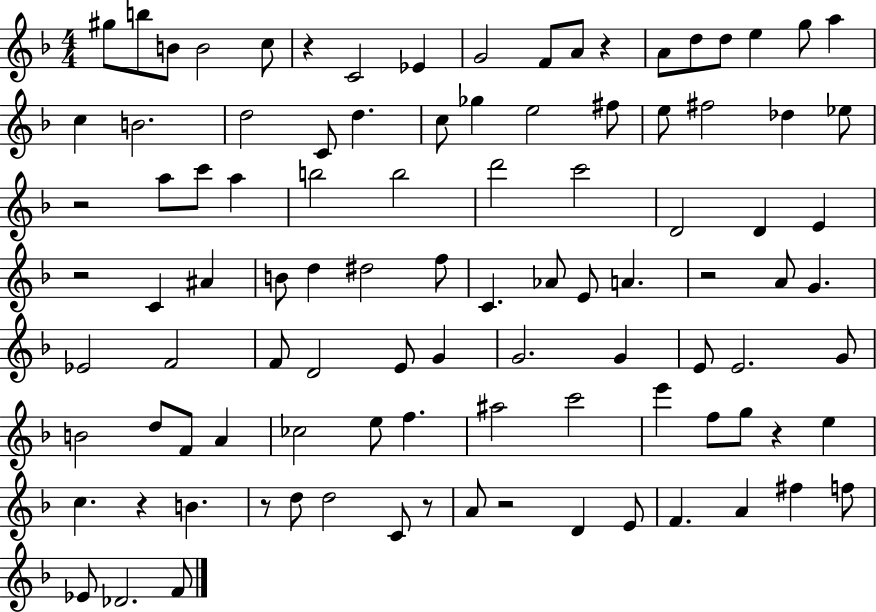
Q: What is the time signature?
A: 4/4